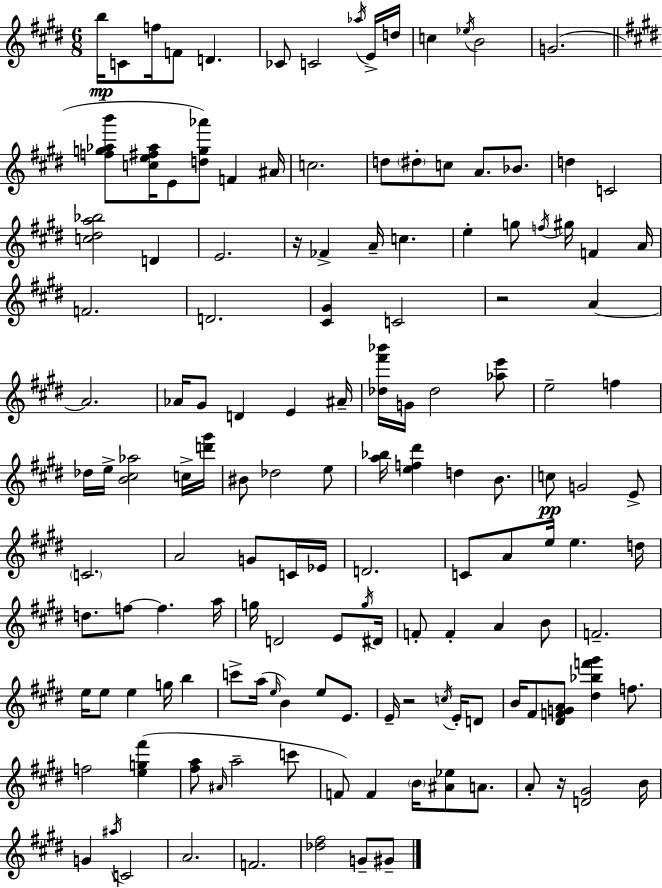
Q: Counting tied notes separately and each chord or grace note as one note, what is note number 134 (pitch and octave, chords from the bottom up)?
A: C4